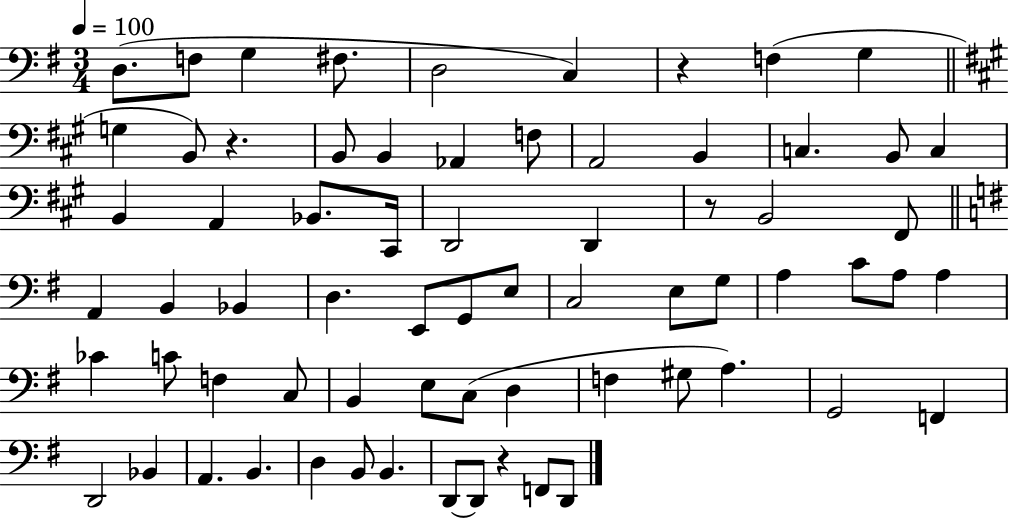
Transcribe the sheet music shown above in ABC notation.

X:1
T:
M:3/4
L:1/8
Q:1/4=100
K:G clef=bass
(D,3/2 =F, G,2 ^F,3/2 | D,4 C,2) | z2 (=F,2 G,2 ||
K:A clef=bass
=G,2 B,,) z3 | B,, B,,2 _A,,2 =F, | A,,4 B,,2 | =C,3 B,, =C,2 |
B,,2 A,,2 _B,,3/2 C,,/2 | D,,4 D,,2 | z B,,4 F,, ||
K:G clef=bass
A,,2 B,,2 _B,,2 | D,3 E,, G,, E, | C,4 E, G, | A,2 C A, A,2 |
_C2 =C =F,2 =C, | B,,2 E, (C, D,2 | =F,2 ^G, A,3) | G,,4 =F,,2 |
D,,4 _B,,2 | A,,3 B,,3 | D,2 B,, B,,3 | D,,- D,, z2 =F,, D,, |]